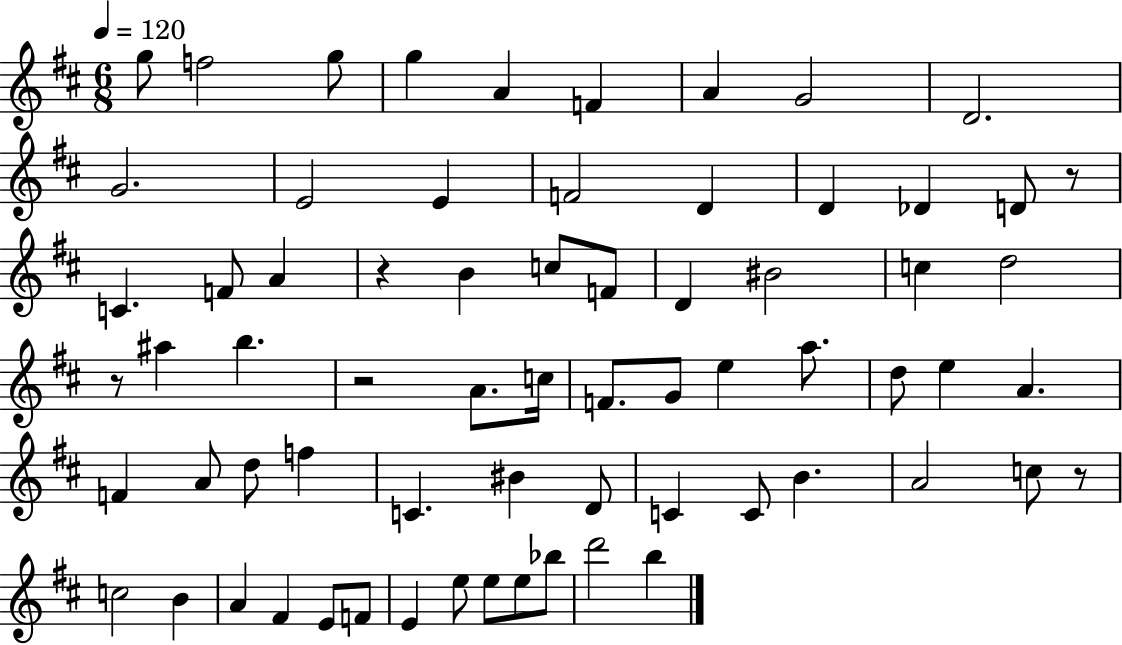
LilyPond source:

{
  \clef treble
  \numericTimeSignature
  \time 6/8
  \key d \major
  \tempo 4 = 120
  g''8 f''2 g''8 | g''4 a'4 f'4 | a'4 g'2 | d'2. | \break g'2. | e'2 e'4 | f'2 d'4 | d'4 des'4 d'8 r8 | \break c'4. f'8 a'4 | r4 b'4 c''8 f'8 | d'4 bis'2 | c''4 d''2 | \break r8 ais''4 b''4. | r2 a'8. c''16 | f'8. g'8 e''4 a''8. | d''8 e''4 a'4. | \break f'4 a'8 d''8 f''4 | c'4. bis'4 d'8 | c'4 c'8 b'4. | a'2 c''8 r8 | \break c''2 b'4 | a'4 fis'4 e'8 f'8 | e'4 e''8 e''8 e''8 bes''8 | d'''2 b''4 | \break \bar "|."
}